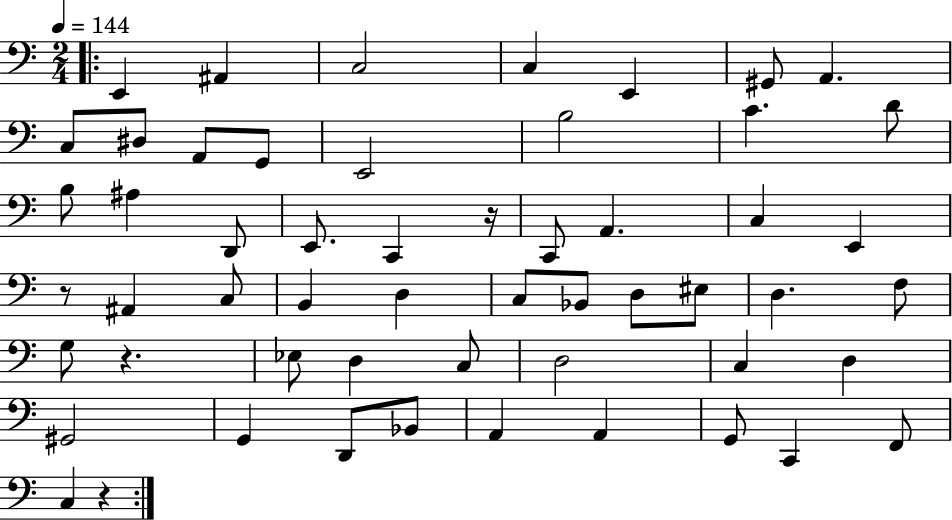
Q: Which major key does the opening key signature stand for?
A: C major